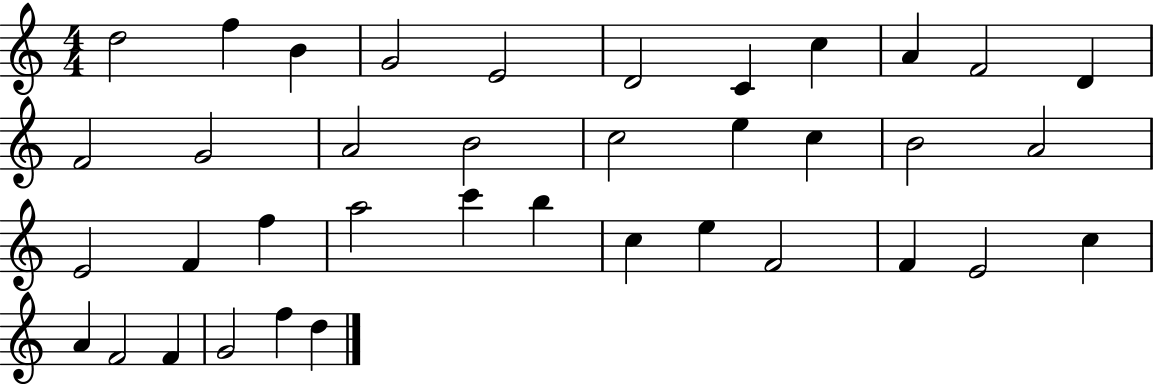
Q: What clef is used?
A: treble